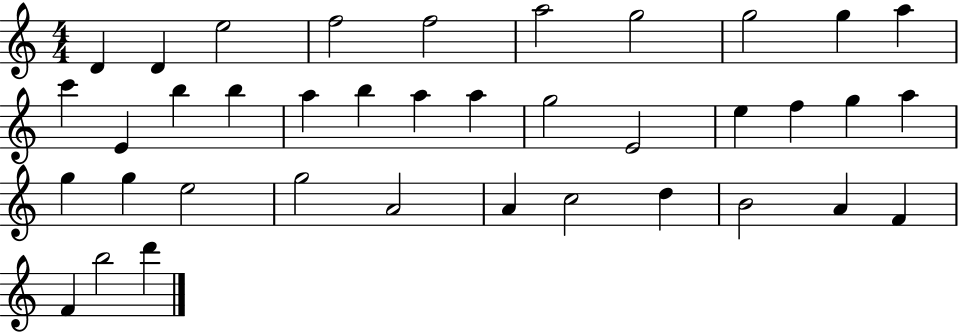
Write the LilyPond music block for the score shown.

{
  \clef treble
  \numericTimeSignature
  \time 4/4
  \key c \major
  d'4 d'4 e''2 | f''2 f''2 | a''2 g''2 | g''2 g''4 a''4 | \break c'''4 e'4 b''4 b''4 | a''4 b''4 a''4 a''4 | g''2 e'2 | e''4 f''4 g''4 a''4 | \break g''4 g''4 e''2 | g''2 a'2 | a'4 c''2 d''4 | b'2 a'4 f'4 | \break f'4 b''2 d'''4 | \bar "|."
}